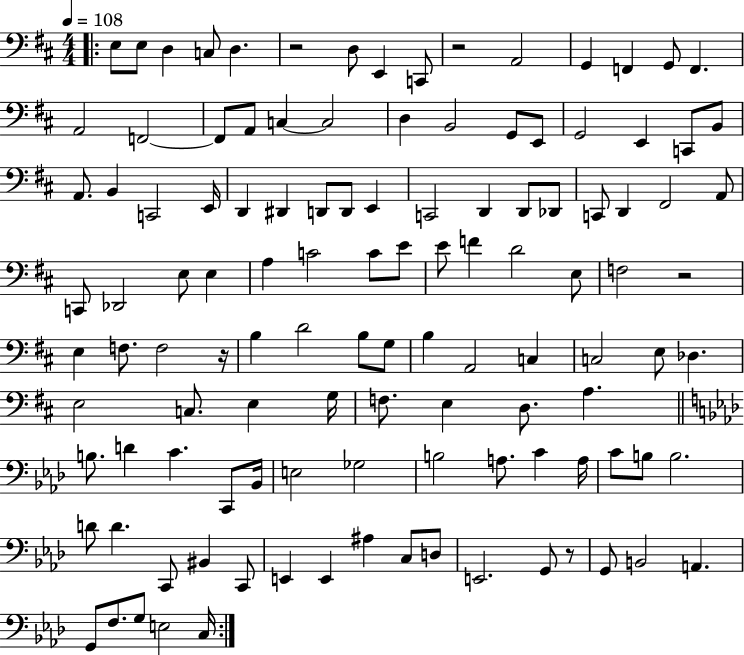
X:1
T:
M:4/4
L:1/8
Q:1/4=108
K:D clef=bass
|: E, E, D,2 =C, D,3 | z4 D, E,,2 =C,, | z4 A,,4 | G,,2 =F,,2 G,, =F,,3 |
A,,4 =F,,4- | =F,, A,, =C,2- =C,4 | D,2 B,,4 G,, E,, | G,,4 E,,2 =C,, B,, |
A,,3/2 B,,2 =C,,4 E,,/2 | D,,2 ^D,,2 =D,, =D,, E,,2 | =C,,4 D,,2 D,, _D,, | =C,, D,,2 F,,4 A,, |
=C,, _D,,4 E, E,2 | A,2 =C4 =C E | E =F2 D4 E, | =F,4 z4 |
E,2 =F,3/2 =F,4 z/2 | B,2 D4 B, G, | B,2 A,,4 =C,2 | =C,4 E, _D,3 |
E,4 =C,3/2 E,2 G,/2 | =F,3/2 E,2 D,3/2 A,3 ||
K:Ab clef=bass
=B,3/2 =D2 C3 C,, _B,,/2 | =E,4 _G,4 | =B,4 =A,3/2 C2 =A,/2 | C =B, =B,6 |
=D =D3 C,, ^B,,2 C,, | =E,,2 =E,,2 ^A,2 C, =D, | =E,,6 G,, z | G,, =B,,4 =A,,3 |
G,, F,3/2 G, =E,4 C,/2 :|